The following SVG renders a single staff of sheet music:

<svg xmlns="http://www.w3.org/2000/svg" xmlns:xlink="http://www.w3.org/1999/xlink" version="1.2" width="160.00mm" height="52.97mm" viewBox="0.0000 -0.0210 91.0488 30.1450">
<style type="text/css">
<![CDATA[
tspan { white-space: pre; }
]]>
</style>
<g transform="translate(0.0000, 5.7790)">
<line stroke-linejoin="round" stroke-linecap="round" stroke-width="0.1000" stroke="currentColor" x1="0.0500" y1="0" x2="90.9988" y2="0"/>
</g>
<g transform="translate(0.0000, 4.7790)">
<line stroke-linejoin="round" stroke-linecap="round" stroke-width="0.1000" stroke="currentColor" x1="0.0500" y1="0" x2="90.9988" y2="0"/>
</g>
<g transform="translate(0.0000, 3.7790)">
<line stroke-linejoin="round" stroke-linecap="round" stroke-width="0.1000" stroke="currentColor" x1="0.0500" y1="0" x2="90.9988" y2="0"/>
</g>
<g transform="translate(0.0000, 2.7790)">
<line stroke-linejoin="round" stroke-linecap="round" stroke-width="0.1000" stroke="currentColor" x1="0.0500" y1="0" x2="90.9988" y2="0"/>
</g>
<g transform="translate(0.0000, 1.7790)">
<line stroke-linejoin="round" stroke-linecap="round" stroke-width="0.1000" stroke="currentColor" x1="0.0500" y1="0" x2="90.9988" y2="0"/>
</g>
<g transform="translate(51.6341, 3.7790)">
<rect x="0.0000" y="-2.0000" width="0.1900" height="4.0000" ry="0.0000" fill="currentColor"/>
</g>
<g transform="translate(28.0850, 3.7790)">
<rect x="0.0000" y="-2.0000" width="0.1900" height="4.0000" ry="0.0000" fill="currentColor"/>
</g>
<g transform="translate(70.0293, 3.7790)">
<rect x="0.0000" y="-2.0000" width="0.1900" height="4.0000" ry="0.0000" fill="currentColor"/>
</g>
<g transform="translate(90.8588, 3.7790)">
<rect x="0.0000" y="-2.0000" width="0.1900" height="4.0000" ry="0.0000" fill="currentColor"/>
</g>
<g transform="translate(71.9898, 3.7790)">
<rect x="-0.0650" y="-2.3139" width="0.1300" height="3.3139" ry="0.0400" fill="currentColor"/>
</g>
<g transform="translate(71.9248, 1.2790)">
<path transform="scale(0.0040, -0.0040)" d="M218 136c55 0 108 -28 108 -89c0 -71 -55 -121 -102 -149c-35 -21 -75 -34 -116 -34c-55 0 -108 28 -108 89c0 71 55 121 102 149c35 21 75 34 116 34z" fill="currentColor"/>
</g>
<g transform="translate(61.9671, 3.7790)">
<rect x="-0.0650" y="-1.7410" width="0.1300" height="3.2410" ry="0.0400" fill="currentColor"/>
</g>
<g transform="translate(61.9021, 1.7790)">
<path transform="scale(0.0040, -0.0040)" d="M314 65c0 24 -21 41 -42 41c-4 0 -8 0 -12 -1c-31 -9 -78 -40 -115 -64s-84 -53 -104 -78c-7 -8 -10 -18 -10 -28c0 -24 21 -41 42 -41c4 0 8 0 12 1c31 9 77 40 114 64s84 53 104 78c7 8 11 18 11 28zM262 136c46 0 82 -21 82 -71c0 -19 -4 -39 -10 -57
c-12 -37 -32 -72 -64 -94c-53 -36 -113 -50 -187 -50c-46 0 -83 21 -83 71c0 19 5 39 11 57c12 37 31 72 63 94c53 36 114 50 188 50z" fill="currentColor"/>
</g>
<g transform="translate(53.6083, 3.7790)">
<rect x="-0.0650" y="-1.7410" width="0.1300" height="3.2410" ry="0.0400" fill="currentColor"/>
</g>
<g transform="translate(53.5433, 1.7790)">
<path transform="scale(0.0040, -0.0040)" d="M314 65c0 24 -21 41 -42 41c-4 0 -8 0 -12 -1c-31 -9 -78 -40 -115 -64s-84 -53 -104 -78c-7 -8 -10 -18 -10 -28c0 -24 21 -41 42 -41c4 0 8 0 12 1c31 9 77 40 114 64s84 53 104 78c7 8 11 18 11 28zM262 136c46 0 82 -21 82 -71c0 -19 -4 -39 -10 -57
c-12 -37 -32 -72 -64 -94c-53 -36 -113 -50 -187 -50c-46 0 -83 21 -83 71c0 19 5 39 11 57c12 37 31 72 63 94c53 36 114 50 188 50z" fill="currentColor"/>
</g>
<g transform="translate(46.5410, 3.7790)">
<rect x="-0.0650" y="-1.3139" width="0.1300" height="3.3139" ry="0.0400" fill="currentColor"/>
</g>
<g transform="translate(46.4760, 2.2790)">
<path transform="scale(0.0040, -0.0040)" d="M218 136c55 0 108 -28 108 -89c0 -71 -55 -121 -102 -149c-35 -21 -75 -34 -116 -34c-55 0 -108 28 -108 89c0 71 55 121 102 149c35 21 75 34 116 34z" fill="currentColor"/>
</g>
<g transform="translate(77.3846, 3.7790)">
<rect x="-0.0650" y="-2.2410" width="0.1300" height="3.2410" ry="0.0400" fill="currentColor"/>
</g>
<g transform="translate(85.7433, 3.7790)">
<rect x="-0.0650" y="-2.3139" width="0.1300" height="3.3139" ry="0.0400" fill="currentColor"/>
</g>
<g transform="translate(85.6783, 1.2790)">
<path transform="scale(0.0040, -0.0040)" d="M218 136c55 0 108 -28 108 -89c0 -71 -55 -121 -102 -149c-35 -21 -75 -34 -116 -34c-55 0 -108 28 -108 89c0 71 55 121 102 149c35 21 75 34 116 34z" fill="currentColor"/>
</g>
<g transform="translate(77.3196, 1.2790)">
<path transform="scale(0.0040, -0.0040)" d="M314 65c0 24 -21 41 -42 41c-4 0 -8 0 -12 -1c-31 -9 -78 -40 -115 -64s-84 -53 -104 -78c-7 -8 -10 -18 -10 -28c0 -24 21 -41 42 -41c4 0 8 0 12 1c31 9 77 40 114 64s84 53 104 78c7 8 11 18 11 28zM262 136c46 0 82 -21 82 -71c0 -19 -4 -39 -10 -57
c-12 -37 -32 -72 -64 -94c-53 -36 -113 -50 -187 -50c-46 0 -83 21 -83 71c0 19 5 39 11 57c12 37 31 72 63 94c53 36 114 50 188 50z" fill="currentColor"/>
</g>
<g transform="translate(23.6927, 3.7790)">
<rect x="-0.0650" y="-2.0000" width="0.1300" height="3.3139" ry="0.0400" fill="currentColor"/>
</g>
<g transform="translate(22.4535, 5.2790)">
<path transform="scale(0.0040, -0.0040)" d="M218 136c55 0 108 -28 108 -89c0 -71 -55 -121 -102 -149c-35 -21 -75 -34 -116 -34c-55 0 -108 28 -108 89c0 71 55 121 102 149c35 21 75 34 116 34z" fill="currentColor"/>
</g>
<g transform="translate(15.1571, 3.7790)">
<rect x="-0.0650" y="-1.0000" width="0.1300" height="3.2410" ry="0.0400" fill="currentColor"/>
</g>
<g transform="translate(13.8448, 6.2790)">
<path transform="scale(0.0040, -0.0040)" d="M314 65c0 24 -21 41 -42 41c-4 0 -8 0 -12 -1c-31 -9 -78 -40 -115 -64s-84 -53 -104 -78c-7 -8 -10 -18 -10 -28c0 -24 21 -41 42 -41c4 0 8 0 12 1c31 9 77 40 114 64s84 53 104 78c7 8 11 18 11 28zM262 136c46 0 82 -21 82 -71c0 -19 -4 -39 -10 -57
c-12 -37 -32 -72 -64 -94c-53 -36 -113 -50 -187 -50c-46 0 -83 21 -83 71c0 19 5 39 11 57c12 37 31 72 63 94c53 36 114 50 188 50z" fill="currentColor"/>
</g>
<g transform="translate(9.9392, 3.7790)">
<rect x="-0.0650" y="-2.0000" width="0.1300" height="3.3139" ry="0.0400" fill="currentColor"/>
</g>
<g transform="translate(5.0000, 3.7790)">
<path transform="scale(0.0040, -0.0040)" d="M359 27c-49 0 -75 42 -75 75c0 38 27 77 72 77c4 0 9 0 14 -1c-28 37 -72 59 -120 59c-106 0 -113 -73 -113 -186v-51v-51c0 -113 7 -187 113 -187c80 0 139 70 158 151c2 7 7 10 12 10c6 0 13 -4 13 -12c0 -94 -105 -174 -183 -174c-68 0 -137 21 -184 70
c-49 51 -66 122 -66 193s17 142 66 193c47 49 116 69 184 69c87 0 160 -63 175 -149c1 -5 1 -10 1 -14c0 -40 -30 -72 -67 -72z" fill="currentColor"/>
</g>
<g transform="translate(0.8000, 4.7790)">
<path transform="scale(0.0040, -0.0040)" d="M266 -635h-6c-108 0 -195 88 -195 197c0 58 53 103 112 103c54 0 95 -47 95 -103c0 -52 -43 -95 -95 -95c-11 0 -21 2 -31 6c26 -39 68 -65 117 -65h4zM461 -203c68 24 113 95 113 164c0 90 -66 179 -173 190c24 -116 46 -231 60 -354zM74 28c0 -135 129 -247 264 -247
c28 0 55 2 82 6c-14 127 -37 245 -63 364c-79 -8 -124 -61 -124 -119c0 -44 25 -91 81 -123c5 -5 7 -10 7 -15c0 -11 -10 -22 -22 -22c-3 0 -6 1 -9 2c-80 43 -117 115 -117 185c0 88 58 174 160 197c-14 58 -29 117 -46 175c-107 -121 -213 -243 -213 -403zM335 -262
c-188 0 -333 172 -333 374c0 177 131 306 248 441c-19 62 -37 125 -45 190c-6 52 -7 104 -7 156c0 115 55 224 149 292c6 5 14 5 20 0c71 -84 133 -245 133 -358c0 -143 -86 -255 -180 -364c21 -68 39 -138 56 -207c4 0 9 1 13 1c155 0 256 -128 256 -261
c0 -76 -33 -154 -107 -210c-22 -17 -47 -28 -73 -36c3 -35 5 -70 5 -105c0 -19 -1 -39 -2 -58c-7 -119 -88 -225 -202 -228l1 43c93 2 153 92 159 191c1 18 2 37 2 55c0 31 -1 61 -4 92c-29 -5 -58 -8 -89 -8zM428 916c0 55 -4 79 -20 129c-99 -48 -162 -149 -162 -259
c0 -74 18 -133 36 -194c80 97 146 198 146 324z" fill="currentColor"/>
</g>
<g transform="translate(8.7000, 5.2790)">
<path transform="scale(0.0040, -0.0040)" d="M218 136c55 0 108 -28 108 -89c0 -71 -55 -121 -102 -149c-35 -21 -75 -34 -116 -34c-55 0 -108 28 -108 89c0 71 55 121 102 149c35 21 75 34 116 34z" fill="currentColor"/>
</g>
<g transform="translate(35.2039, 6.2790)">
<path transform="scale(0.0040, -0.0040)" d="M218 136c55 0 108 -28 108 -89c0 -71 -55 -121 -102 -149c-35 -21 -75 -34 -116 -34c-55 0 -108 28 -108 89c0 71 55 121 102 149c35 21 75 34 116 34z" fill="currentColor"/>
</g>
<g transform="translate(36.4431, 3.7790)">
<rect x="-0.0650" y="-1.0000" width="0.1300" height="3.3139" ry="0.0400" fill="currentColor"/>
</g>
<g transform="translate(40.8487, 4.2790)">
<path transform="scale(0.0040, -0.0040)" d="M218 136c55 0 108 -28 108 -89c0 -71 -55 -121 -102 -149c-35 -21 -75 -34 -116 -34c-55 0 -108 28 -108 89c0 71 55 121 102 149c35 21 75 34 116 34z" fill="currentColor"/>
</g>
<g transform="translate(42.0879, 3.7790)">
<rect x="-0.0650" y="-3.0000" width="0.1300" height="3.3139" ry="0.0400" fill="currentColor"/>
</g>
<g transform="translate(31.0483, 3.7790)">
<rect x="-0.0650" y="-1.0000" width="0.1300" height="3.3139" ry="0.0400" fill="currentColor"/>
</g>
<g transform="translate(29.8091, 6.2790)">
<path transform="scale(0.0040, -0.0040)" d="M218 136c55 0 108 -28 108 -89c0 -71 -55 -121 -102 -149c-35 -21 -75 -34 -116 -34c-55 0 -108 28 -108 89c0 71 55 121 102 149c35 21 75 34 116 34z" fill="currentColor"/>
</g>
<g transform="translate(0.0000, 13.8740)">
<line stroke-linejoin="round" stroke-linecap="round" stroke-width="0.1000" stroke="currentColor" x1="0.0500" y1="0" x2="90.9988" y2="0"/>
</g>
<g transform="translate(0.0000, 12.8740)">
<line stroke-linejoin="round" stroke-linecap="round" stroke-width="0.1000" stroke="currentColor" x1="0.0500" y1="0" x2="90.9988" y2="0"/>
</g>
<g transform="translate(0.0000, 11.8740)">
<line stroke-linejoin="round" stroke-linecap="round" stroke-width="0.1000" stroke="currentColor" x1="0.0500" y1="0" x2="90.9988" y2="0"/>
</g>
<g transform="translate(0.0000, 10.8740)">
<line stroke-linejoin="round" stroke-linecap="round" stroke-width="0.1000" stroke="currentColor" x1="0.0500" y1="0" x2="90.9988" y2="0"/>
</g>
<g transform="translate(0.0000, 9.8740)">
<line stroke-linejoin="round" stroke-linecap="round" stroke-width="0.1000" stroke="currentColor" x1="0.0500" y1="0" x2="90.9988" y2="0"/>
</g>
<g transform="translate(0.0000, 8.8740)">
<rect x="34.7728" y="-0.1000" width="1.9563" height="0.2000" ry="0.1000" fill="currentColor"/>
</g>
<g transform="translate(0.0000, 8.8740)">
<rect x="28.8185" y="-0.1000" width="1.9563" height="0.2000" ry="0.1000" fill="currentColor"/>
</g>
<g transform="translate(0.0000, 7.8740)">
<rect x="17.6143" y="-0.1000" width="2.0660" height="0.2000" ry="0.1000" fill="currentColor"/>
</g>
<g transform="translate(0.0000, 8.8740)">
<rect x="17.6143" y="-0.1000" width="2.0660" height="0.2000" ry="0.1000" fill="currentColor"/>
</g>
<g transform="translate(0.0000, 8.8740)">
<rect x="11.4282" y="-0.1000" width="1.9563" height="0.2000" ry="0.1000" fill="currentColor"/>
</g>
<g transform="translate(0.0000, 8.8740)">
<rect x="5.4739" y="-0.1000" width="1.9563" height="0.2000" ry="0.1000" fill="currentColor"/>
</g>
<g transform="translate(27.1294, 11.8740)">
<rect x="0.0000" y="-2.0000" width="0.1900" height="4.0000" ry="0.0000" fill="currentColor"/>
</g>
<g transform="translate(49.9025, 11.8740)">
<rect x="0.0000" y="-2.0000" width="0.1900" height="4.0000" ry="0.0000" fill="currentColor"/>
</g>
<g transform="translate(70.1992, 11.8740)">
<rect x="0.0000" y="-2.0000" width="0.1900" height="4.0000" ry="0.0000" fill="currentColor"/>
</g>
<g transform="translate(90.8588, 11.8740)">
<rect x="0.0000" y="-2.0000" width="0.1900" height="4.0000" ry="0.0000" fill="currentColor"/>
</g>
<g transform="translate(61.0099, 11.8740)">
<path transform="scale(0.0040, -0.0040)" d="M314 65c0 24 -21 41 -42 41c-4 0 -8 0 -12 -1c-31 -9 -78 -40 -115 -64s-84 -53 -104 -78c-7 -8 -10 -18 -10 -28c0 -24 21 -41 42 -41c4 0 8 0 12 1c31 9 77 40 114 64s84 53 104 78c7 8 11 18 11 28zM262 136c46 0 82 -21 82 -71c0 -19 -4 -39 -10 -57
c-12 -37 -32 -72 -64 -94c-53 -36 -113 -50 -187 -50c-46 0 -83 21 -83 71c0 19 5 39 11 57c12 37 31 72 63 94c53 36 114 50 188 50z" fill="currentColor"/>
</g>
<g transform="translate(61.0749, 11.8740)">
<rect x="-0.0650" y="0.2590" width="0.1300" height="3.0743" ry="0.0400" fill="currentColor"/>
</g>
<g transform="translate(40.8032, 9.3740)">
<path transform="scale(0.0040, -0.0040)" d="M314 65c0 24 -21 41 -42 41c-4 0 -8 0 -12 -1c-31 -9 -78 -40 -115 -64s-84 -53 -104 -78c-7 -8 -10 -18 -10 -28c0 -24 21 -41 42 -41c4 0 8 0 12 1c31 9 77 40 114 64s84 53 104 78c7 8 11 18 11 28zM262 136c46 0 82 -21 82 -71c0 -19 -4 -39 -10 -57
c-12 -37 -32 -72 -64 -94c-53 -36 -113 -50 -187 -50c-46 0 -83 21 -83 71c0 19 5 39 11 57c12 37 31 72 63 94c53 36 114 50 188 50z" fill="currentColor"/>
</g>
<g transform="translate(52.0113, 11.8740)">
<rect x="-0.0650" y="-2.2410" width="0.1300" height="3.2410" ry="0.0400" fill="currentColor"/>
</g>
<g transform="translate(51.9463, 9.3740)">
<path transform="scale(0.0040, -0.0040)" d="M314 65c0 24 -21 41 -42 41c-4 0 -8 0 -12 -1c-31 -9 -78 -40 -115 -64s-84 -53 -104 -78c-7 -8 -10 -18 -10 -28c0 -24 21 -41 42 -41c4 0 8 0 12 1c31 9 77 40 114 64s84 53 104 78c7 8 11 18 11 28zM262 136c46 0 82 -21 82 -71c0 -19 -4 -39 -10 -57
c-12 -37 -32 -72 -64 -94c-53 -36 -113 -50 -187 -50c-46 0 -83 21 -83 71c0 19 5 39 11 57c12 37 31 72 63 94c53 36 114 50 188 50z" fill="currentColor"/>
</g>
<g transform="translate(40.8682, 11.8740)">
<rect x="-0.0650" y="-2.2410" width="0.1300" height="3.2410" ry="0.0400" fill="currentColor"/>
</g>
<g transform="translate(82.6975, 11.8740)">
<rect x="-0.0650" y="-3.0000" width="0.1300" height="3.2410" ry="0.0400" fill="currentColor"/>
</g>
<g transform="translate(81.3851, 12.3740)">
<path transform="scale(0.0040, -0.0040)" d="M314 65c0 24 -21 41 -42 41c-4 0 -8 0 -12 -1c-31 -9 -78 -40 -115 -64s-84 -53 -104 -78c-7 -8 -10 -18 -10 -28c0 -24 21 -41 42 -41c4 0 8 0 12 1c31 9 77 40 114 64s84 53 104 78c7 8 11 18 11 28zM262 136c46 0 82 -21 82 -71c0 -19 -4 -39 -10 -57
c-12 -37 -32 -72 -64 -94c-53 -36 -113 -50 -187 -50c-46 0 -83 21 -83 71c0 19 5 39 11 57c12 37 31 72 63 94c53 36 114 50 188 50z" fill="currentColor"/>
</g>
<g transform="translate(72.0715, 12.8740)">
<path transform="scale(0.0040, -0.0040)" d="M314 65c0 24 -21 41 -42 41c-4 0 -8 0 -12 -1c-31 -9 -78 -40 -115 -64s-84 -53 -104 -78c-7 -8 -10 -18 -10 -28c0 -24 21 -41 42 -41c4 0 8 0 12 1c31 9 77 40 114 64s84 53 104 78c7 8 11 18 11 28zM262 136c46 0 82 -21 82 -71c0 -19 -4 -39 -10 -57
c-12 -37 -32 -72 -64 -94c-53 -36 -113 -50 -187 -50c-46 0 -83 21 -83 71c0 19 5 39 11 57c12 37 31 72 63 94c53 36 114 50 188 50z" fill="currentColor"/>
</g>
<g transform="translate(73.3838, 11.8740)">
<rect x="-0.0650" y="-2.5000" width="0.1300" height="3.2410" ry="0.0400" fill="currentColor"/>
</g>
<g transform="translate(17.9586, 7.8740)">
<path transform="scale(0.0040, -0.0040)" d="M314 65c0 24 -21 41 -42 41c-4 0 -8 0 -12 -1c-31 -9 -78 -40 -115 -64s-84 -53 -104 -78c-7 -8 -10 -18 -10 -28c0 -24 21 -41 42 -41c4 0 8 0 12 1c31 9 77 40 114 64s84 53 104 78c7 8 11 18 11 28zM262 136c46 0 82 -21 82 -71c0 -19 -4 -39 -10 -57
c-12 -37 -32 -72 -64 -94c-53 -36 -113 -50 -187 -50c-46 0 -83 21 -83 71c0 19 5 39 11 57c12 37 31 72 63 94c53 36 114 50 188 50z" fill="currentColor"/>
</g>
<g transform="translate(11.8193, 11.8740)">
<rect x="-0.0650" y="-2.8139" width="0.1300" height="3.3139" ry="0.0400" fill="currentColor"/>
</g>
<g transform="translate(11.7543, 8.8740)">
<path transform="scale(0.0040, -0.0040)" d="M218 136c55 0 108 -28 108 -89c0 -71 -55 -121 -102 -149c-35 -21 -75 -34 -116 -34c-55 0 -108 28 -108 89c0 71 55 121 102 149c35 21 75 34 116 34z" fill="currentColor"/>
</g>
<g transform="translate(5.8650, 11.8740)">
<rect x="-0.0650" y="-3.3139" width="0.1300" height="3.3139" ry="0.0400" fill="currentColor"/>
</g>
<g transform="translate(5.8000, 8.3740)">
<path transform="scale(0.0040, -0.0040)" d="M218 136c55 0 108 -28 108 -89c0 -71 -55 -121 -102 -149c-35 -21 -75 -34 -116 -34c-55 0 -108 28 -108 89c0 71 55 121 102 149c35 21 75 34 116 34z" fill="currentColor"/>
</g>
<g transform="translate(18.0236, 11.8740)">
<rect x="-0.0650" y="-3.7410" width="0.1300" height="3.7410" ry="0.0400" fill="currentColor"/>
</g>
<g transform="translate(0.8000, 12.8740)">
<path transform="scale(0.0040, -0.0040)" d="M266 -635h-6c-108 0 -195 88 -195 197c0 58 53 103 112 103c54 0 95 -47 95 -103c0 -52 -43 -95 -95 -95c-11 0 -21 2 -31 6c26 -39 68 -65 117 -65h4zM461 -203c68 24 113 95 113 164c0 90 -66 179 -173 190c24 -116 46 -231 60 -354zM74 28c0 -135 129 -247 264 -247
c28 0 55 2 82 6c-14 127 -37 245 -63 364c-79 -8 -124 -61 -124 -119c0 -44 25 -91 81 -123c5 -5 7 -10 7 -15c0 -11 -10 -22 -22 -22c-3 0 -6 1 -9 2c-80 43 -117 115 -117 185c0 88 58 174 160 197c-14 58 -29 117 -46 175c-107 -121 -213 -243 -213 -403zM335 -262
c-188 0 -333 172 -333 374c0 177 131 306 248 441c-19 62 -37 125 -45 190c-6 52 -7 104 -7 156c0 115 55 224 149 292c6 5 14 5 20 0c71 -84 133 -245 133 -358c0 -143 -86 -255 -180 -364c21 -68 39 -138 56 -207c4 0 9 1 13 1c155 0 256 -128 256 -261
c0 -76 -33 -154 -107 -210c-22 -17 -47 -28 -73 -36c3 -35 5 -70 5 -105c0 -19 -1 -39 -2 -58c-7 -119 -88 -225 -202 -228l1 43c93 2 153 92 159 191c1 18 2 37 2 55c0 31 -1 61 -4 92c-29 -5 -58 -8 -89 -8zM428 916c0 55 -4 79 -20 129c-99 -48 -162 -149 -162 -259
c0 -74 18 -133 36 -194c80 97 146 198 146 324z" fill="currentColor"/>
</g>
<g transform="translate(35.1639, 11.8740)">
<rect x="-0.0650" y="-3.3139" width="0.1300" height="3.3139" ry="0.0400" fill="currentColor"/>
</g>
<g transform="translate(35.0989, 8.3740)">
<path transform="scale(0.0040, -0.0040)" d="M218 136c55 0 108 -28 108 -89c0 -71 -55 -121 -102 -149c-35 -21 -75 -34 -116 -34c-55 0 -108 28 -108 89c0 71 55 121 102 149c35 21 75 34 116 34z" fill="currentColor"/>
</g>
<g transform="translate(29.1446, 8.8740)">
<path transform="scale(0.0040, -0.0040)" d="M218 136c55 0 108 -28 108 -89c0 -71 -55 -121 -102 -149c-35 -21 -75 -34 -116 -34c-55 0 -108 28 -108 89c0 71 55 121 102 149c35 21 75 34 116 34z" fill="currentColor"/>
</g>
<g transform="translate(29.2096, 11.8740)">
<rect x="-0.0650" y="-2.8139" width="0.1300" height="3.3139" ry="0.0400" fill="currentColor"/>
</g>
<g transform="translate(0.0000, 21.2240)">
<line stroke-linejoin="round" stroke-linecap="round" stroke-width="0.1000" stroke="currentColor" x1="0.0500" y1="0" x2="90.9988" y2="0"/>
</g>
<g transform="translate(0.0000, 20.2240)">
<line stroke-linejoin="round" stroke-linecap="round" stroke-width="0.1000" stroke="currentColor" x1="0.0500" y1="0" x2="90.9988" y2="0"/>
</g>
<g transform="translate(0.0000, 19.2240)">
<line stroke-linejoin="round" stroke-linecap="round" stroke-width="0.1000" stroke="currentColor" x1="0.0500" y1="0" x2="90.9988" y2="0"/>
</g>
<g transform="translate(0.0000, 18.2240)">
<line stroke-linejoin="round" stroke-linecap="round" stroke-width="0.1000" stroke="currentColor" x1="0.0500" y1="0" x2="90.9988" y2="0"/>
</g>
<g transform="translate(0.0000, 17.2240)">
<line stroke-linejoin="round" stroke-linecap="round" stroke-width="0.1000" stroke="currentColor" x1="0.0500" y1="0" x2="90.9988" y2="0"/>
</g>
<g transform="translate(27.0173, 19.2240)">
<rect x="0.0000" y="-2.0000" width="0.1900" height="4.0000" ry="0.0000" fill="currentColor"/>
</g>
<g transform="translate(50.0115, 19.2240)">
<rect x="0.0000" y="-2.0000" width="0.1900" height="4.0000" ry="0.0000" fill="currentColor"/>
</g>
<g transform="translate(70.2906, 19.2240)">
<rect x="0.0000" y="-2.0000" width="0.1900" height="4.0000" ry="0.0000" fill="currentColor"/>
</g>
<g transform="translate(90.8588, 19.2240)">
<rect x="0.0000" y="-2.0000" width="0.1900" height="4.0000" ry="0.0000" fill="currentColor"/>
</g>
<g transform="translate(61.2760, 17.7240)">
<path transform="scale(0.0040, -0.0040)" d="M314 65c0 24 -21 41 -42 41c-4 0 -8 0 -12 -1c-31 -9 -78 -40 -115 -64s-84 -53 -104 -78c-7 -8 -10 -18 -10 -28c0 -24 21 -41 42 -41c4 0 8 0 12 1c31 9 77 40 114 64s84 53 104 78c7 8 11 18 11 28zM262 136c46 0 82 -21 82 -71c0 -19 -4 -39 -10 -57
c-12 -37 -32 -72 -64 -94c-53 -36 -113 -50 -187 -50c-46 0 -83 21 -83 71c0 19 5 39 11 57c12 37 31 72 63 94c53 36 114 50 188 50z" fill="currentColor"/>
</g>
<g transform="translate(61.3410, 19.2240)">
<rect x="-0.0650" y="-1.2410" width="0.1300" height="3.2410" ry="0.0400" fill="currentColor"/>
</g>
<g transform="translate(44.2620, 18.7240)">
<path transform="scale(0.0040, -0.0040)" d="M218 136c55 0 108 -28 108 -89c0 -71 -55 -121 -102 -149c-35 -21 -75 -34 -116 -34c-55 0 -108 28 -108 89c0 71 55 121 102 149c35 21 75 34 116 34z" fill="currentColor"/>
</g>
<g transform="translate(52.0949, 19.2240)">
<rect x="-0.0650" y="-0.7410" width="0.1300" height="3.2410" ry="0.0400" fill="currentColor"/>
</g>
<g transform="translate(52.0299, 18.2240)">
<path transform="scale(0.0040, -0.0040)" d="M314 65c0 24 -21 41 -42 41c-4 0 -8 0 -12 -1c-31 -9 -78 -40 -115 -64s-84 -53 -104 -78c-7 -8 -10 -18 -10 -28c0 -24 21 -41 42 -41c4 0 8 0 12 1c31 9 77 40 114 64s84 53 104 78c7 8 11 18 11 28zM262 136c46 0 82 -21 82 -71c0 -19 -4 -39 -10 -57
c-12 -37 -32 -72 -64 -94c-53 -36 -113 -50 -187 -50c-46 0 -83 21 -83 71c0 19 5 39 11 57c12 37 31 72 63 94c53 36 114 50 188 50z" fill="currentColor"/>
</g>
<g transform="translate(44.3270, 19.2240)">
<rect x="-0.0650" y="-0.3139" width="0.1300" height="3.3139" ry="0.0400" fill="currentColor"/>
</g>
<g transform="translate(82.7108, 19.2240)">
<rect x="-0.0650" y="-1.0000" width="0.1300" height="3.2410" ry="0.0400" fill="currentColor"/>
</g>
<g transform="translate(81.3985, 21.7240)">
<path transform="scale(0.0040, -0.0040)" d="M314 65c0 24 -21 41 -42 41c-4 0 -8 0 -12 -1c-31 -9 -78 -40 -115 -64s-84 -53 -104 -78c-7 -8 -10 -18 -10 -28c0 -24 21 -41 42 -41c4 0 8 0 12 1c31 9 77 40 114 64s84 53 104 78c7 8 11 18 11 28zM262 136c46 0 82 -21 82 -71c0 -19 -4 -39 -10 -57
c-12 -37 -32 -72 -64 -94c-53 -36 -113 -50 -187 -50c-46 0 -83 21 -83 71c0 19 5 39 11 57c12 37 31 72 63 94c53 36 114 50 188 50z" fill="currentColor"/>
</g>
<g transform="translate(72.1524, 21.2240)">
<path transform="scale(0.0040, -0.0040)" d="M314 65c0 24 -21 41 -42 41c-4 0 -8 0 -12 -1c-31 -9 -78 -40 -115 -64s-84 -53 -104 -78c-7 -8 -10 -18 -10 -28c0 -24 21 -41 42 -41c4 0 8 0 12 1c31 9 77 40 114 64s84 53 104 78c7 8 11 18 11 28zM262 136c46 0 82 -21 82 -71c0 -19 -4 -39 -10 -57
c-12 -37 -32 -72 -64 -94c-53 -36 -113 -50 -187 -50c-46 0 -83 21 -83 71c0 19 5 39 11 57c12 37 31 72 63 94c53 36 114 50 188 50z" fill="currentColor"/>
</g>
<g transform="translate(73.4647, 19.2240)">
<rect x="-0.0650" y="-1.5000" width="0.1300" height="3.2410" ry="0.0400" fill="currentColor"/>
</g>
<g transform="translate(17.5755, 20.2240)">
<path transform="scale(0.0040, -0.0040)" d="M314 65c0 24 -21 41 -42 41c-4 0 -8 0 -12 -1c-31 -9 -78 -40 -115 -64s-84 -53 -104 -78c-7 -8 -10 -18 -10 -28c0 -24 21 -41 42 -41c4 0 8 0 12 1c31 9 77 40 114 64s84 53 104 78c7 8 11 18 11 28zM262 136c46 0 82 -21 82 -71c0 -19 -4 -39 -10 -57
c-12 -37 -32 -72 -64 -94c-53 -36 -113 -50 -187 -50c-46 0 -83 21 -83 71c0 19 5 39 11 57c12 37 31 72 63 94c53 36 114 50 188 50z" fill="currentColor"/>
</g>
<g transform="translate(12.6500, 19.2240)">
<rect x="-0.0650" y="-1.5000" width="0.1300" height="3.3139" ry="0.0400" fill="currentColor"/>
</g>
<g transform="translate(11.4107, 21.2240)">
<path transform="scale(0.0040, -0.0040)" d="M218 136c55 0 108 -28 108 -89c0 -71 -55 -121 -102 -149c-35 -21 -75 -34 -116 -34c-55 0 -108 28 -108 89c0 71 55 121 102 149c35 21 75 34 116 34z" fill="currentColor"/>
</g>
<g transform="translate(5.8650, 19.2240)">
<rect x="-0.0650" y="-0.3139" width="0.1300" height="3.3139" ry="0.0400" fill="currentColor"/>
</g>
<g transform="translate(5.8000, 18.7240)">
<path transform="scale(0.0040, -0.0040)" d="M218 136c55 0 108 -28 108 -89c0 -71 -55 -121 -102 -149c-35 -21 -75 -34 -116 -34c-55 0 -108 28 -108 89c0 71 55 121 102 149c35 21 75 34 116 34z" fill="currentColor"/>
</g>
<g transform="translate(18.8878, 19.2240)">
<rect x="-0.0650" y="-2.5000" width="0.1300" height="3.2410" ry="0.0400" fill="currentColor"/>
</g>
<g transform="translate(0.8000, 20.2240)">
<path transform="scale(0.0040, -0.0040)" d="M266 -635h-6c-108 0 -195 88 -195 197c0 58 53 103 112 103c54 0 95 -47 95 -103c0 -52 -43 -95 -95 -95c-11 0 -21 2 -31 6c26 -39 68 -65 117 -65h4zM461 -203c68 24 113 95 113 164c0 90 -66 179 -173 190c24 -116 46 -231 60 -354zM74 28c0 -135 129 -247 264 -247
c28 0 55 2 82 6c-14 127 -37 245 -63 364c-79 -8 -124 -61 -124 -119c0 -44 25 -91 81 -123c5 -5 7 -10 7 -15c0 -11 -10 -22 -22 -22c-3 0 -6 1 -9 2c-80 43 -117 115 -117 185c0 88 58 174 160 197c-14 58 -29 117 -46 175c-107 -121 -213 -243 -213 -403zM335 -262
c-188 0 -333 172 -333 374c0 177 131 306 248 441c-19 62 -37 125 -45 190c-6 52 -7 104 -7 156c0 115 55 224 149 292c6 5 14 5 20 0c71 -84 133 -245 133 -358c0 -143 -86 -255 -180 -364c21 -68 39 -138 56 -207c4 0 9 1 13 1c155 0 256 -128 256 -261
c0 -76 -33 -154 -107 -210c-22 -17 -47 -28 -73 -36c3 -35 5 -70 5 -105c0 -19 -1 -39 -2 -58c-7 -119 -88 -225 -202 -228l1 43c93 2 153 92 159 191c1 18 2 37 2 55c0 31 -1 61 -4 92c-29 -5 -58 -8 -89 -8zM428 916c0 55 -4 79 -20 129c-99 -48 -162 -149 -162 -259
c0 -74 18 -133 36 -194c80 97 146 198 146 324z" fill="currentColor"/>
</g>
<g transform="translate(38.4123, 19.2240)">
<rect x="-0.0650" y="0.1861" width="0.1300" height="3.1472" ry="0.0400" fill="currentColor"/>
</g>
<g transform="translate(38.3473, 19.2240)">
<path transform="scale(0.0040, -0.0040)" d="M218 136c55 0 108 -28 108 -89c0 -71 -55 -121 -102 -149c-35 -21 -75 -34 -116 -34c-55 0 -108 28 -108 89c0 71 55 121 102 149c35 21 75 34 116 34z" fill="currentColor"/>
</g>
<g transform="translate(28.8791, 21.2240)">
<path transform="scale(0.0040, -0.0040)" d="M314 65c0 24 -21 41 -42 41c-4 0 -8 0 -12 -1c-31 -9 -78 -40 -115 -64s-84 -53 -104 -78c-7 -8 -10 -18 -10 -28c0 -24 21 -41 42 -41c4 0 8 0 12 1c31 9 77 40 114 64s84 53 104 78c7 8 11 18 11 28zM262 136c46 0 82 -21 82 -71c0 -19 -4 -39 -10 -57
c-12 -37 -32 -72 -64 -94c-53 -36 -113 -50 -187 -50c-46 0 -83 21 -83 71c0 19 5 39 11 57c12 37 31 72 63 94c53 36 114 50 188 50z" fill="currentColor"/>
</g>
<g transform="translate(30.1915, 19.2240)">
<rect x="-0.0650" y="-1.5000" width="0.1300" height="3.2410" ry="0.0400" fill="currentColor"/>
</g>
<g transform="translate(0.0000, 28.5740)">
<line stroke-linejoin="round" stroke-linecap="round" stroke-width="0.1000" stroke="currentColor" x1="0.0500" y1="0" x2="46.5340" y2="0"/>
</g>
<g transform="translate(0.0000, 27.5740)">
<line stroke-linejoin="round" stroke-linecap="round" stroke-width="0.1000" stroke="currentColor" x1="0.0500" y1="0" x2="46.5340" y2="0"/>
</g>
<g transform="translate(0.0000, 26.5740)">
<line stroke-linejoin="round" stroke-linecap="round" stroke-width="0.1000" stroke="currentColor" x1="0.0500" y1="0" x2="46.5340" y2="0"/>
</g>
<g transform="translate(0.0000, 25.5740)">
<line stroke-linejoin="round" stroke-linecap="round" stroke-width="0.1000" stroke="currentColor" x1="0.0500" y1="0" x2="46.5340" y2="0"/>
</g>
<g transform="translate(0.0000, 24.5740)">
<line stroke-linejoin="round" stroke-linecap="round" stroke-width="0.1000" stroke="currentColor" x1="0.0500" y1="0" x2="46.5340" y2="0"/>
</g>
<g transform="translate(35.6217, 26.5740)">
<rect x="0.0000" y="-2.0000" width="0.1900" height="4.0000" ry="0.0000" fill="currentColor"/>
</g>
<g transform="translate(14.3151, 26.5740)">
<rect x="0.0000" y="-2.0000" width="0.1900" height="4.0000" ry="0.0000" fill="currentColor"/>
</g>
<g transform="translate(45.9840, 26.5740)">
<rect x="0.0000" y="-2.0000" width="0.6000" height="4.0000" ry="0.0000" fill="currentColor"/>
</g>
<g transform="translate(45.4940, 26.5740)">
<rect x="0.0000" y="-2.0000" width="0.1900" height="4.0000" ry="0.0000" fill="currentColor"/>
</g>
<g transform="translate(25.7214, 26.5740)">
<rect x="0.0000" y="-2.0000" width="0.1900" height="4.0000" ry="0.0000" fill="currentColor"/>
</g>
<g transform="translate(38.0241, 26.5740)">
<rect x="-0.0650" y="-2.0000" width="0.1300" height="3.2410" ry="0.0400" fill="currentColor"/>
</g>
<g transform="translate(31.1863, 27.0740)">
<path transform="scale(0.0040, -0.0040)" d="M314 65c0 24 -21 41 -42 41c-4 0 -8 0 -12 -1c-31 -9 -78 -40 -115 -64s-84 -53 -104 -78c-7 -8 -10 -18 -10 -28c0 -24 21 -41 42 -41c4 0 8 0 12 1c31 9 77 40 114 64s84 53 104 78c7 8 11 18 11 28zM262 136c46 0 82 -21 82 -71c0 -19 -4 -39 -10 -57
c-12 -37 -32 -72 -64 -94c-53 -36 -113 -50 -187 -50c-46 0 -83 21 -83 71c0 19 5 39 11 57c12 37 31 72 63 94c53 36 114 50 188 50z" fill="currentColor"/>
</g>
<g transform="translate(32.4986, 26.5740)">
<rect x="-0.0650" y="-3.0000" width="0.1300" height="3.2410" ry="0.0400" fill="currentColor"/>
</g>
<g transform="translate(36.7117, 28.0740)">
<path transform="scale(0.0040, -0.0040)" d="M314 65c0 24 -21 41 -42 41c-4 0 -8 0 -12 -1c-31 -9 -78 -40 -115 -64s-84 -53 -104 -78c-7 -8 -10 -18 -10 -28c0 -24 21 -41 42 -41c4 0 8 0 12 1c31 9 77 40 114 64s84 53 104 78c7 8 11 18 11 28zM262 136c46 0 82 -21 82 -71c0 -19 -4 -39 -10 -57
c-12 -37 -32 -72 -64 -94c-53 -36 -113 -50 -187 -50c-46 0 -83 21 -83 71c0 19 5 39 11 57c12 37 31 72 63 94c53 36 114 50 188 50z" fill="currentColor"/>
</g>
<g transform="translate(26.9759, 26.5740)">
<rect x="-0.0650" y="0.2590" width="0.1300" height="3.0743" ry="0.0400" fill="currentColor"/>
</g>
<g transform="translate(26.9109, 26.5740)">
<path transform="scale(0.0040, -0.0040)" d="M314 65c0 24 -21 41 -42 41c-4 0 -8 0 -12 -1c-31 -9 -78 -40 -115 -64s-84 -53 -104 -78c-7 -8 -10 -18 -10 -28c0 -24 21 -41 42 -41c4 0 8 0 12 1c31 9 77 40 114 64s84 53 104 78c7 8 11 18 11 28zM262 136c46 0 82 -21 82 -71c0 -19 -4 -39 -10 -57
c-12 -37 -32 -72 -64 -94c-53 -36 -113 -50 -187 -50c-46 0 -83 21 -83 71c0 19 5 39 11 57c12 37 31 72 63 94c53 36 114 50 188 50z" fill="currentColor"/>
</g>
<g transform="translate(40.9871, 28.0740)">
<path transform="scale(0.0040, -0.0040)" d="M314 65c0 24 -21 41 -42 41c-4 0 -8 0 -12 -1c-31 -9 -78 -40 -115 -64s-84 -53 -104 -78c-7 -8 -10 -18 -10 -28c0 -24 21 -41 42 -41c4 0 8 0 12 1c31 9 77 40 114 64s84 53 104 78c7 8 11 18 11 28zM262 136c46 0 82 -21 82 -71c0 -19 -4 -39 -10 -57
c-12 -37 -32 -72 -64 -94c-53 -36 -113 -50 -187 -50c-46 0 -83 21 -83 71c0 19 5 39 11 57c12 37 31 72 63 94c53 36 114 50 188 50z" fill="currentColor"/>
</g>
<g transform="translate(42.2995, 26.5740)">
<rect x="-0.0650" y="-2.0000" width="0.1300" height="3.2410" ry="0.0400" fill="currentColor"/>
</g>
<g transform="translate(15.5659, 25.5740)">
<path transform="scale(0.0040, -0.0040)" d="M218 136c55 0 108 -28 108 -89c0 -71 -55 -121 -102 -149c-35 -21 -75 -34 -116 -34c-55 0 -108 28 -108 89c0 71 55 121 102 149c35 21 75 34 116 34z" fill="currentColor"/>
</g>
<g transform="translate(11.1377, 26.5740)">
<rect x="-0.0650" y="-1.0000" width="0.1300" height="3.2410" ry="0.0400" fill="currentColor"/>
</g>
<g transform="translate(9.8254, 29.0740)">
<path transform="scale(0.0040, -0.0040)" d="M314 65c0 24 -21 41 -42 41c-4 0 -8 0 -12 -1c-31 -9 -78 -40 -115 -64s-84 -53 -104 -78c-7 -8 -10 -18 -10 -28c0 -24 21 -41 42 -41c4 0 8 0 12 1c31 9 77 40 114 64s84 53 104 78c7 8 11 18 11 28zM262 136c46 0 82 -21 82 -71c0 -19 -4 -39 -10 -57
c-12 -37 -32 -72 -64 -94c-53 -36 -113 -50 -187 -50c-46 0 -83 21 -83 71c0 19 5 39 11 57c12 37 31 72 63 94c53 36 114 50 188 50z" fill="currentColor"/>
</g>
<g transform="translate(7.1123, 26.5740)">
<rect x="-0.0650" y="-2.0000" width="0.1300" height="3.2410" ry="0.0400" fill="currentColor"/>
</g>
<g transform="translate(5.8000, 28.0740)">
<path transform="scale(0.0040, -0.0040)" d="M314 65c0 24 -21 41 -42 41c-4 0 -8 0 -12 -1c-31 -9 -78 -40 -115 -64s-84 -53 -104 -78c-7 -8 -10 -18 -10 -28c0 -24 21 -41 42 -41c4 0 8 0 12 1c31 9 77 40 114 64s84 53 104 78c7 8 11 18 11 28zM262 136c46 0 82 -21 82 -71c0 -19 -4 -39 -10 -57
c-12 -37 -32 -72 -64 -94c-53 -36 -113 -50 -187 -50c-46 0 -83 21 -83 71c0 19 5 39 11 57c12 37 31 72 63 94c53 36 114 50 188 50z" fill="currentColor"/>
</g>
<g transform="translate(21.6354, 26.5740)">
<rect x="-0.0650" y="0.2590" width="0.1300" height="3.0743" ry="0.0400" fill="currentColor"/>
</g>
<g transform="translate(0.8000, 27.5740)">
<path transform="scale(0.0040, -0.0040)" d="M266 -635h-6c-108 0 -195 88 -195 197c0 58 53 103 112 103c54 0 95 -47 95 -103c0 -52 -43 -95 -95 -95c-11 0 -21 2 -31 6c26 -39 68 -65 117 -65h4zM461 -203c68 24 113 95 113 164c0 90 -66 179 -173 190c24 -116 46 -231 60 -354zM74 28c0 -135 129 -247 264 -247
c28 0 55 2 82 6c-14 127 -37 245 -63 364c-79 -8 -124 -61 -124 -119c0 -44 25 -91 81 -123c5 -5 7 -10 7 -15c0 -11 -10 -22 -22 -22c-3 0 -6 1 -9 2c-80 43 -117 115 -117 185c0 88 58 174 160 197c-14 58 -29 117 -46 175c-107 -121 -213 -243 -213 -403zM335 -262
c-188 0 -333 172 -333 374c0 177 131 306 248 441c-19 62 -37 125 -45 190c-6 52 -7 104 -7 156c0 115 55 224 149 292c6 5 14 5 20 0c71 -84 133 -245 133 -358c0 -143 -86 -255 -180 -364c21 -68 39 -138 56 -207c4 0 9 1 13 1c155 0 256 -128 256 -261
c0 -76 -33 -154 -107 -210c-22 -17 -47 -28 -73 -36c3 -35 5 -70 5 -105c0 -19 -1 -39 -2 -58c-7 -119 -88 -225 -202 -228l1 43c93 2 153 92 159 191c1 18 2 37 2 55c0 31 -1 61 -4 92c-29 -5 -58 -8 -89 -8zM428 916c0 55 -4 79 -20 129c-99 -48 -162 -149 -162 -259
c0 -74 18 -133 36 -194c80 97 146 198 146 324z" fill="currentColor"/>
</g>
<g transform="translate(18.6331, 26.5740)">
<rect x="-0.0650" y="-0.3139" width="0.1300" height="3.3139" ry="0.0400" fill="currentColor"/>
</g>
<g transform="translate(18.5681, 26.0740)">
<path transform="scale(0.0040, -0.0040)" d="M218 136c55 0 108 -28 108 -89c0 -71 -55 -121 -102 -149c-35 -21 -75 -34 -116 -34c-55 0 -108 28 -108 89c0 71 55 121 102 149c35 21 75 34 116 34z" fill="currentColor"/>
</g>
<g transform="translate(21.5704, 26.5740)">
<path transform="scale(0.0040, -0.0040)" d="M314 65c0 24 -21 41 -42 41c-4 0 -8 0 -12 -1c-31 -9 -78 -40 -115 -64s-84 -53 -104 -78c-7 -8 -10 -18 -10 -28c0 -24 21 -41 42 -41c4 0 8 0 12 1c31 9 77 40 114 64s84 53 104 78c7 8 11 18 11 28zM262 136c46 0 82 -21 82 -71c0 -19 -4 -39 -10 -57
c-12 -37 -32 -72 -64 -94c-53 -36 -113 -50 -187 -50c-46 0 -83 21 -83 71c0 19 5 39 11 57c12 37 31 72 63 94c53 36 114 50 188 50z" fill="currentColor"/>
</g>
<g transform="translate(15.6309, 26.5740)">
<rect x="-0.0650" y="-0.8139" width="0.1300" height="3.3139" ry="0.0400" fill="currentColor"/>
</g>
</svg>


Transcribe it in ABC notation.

X:1
T:
M:C
L:1/8
K:C
F2 D4 F2 | D2 D2 A2 e2 | f4 f4 | g2 g4 g2 |
b2 a2 c'4 | a2 b2 g4 | g4 B4 | G4 A4 |
c2 E2 G4 | E4 B2 c2 | d4 e4 | E4 D4 |
F4 D4 | d2 c2 B4 | B4 A4 | F4 F4 |]